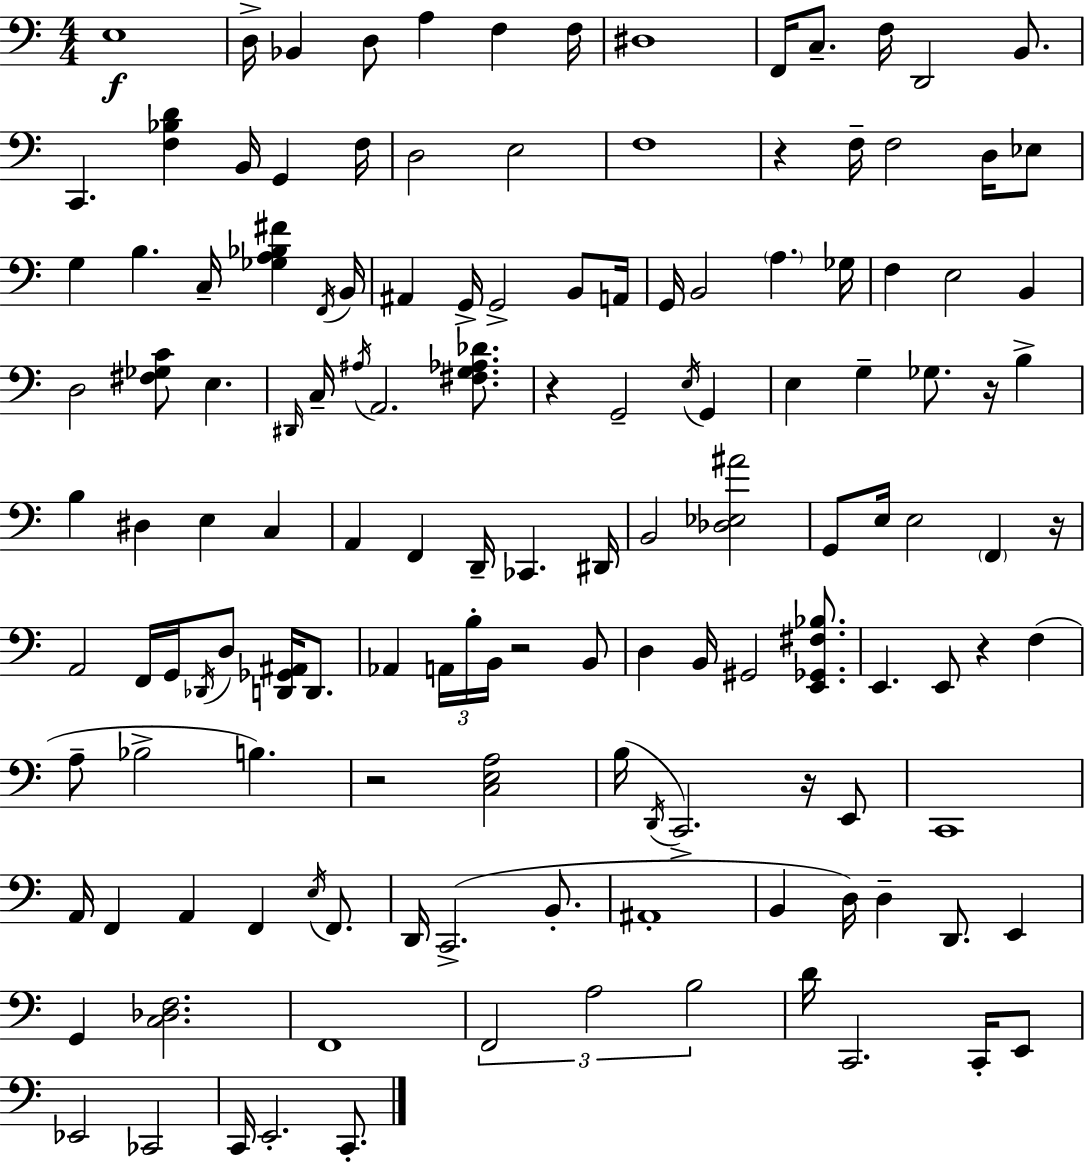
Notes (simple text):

E3/w D3/s Bb2/q D3/e A3/q F3/q F3/s D#3/w F2/s C3/e. F3/s D2/h B2/e. C2/q. [F3,Bb3,D4]/q B2/s G2/q F3/s D3/h E3/h F3/w R/q F3/s F3/h D3/s Eb3/e G3/q B3/q. C3/s [Gb3,A3,Bb3,F#4]/q {F2/s} B2/s A#2/q G2/s G2/h B2/e A2/s G2/s B2/h A3/q. Gb3/s F3/q E3/h B2/q D3/h [F#3,Gb3,C4]/e E3/q. {D#2/s} C3/s {A#3/s} A2/h. [F#3,G3,Ab3,Db4]/e. R/q G2/h {E3/s} G2/q E3/q G3/q Gb3/e. R/s B3/q B3/q D#3/q E3/q C3/q A2/q F2/q D2/s Cb2/q. D#2/s B2/h [Db3,Eb3,A#4]/h G2/e E3/s E3/h F2/q R/s A2/h F2/s G2/s {Db2/s} D3/e [D2,Gb2,A#2]/s D2/e. Ab2/q 3(A2/s B3/s B2/s) R/h B2/e D3/q B2/s G#2/h [E2,Gb2,F#3,Bb3]/e. E2/q. E2/e R/q F3/q A3/e Bb3/h B3/q. R/h [C3,E3,A3]/h B3/s {D2/s} C2/h. R/s E2/e C2/w A2/s F2/q A2/q F2/q {E3/s} F2/e. D2/s C2/h. B2/e. A#2/w B2/q D3/s D3/q D2/e. E2/q G2/q [C3,Db3,F3]/h. F2/w 3(F2/h A3/h B3/h) D4/s C2/h. C2/s E2/e Eb2/h Cb2/h C2/s E2/h. C2/e.